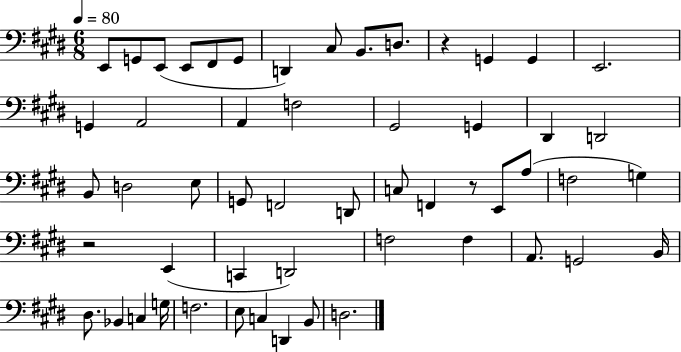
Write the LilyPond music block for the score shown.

{
  \clef bass
  \numericTimeSignature
  \time 6/8
  \key e \major
  \tempo 4 = 80
  e,8 g,8 e,8( e,8 fis,8 g,8 | d,4) cis8 b,8. d8. | r4 g,4 g,4 | e,2. | \break g,4 a,2 | a,4 f2 | gis,2 g,4 | dis,4 d,2 | \break b,8 d2 e8 | g,8 f,2 d,8 | c8 f,4 r8 e,8 a8( | f2 g4) | \break r2 e,4( | c,4 d,2) | f2 f4 | a,8. g,2 b,16 | \break dis8. bes,4 c4 g16 | f2. | e8 c4 d,4 b,8 | d2. | \break \bar "|."
}